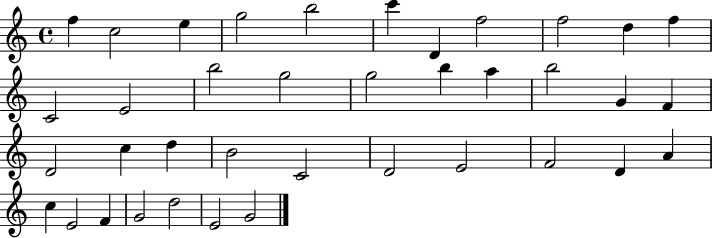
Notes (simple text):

F5/q C5/h E5/q G5/h B5/h C6/q D4/q F5/h F5/h D5/q F5/q C4/h E4/h B5/h G5/h G5/h B5/q A5/q B5/h G4/q F4/q D4/h C5/q D5/q B4/h C4/h D4/h E4/h F4/h D4/q A4/q C5/q E4/h F4/q G4/h D5/h E4/h G4/h